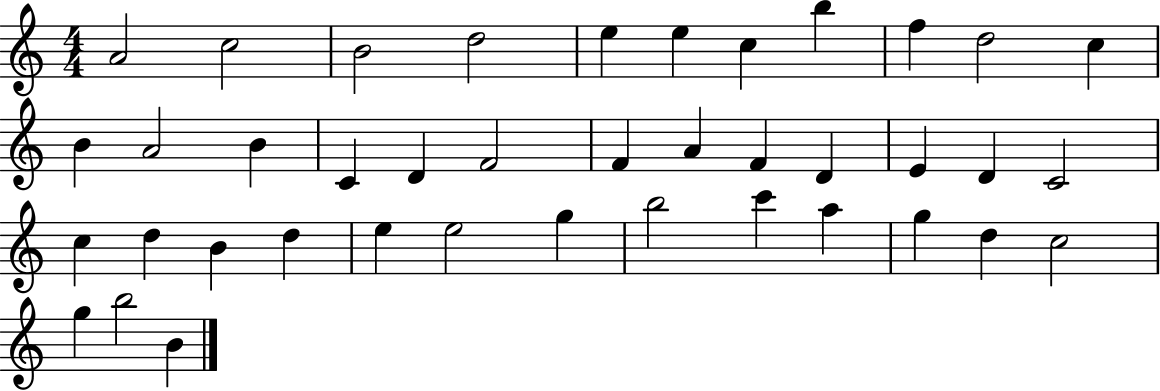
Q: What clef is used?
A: treble